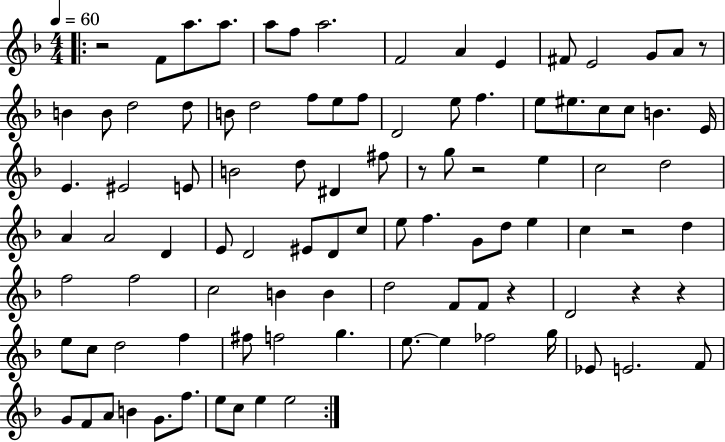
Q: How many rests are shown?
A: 8